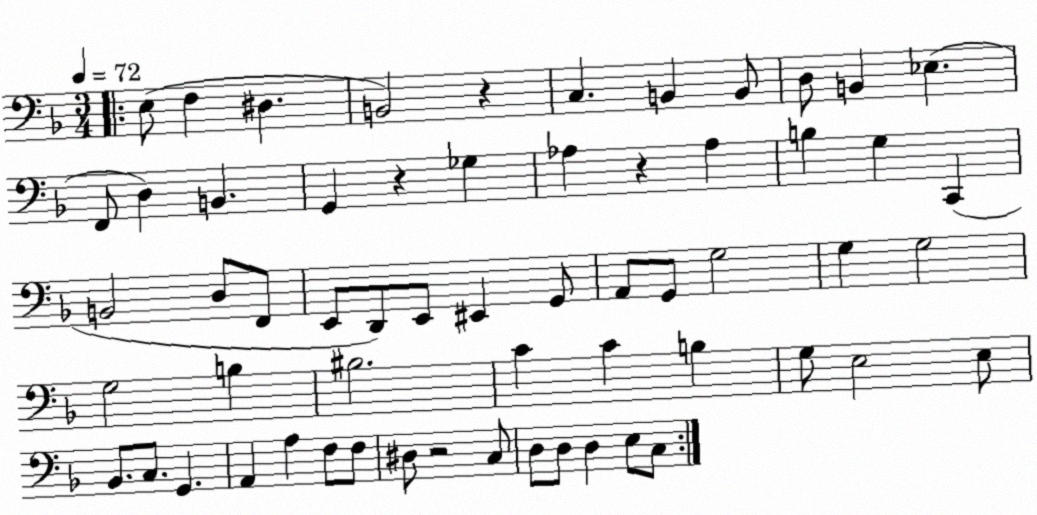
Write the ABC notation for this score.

X:1
T:
M:3/4
L:1/8
Q:1/4=72
K:F clef=bass
|: (E, F,2 ^D,3 | =B,,4) z2 | C,3 =B,,2 =B,, | D, =B,,2 (_E,3 |
F,, D,2) =B,,3 | G,,2 z2 _G,2 | _A,2 z2 _A,2 | =B,2 G,2 (C,,2 |
=B,,4 D, F,, | E,, D,,) E,, ^E,,2 G,, | A,, G,, G,4 | G,2 G,4 |
G,4 =B,2 | ^B,6 | C2 C2 =B,2 | G, E,4 E, |
B,,3/2 C,3/2 G,,3 | A,,2 A,2 F, F, | ^D, z4 C, | D, D, D,2 E, C, :|